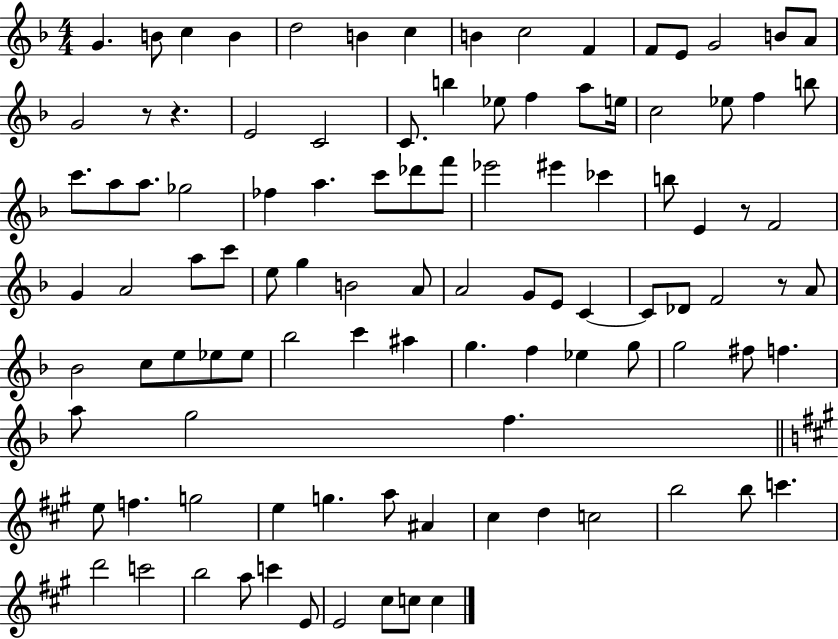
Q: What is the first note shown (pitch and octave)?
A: G4